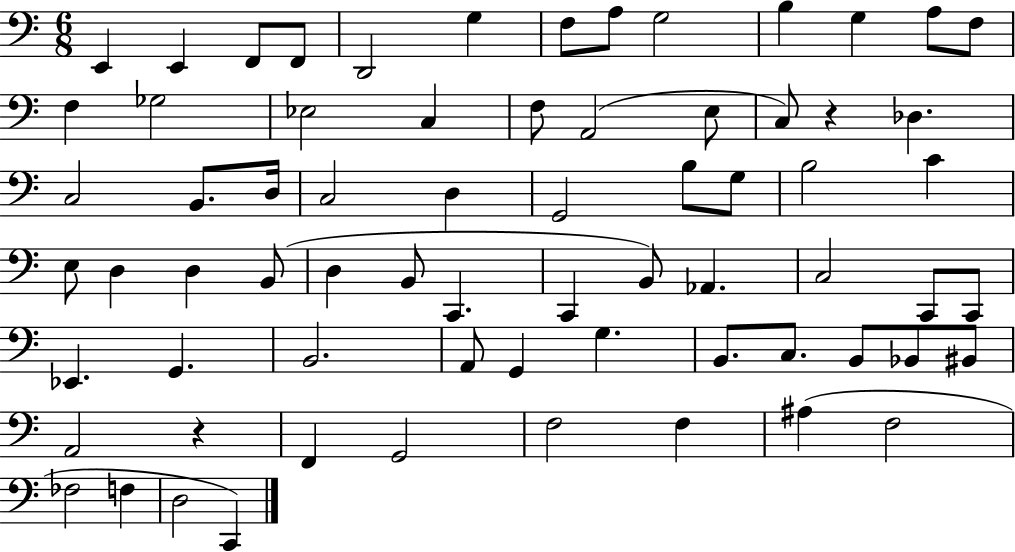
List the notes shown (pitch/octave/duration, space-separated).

E2/q E2/q F2/e F2/e D2/h G3/q F3/e A3/e G3/h B3/q G3/q A3/e F3/e F3/q Gb3/h Eb3/h C3/q F3/e A2/h E3/e C3/e R/q Db3/q. C3/h B2/e. D3/s C3/h D3/q G2/h B3/e G3/e B3/h C4/q E3/e D3/q D3/q B2/e D3/q B2/e C2/q. C2/q B2/e Ab2/q. C3/h C2/e C2/e Eb2/q. G2/q. B2/h. A2/e G2/q G3/q. B2/e. C3/e. B2/e Bb2/e B#2/e A2/h R/q F2/q G2/h F3/h F3/q A#3/q F3/h Fb3/h F3/q D3/h C2/q